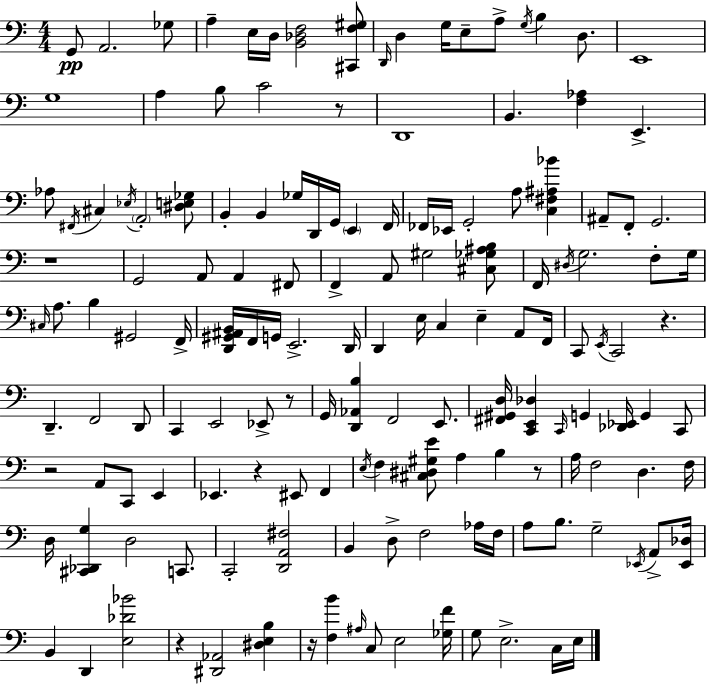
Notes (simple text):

G2/e A2/h. Gb3/e A3/q E3/s D3/s [B2,Db3,F3]/h [C#2,F3,G#3]/e {D2/s} D3/q G3/s E3/e A3/e {G3/s} B3/q D3/e. E2/w G3/w A3/q B3/e C4/h R/e D2/w B2/q. [F3,Ab3]/q E2/q. Ab3/e {F#2/s} C#3/q {Eb3/s} A2/h [D#3,E3,Gb3]/e B2/q B2/q Gb3/s D2/s G2/s E2/q F2/s Fb2/s Eb2/s G2/h A3/e [C3,F#3,A#3,Bb4]/q A#2/e F2/e G2/h. R/w G2/h A2/e A2/q F#2/e F2/q A2/e G#3/h [C#3,Gb3,A#3,B3]/e F2/s {D#3/s} G3/h. F3/e G3/s {C#3/s} A3/e. B3/q G#2/h F2/s [D2,G#2,A#2,B2]/s F2/s G2/s E2/h. D2/s D2/q E3/s C3/q E3/q A2/e F2/s C2/e {E2/s} C2/h R/q. D2/q. F2/h D2/e C2/q E2/h Eb2/e R/e G2/s [D2,Ab2,B3]/q F2/h E2/e. [F#2,G#2,D3]/s [C2,E2,Db3]/q {C2/s} G2/q [Db2,Eb2]/s G2/q C2/e R/h A2/e C2/e E2/q Eb2/q. R/q E#2/e F2/q {E3/s} F3/q [C#3,D#3,G#3,E4]/e A3/q B3/q R/e A3/s F3/h D3/q. F3/s D3/s [C#2,Db2,G3]/q D3/h C2/e. C2/h [D2,A2,F#3]/h B2/q D3/e F3/h Ab3/s F3/s A3/e B3/e. G3/h {Eb2/s} A2/e [Eb2,Db3]/s B2/q D2/q [E3,Db4,Bb4]/h R/q [D#2,Ab2]/h [D#3,E3,B3]/q R/s [F3,B4]/q {A#3/s} C3/e E3/h [Gb3,F4]/s G3/e E3/h. C3/s E3/s